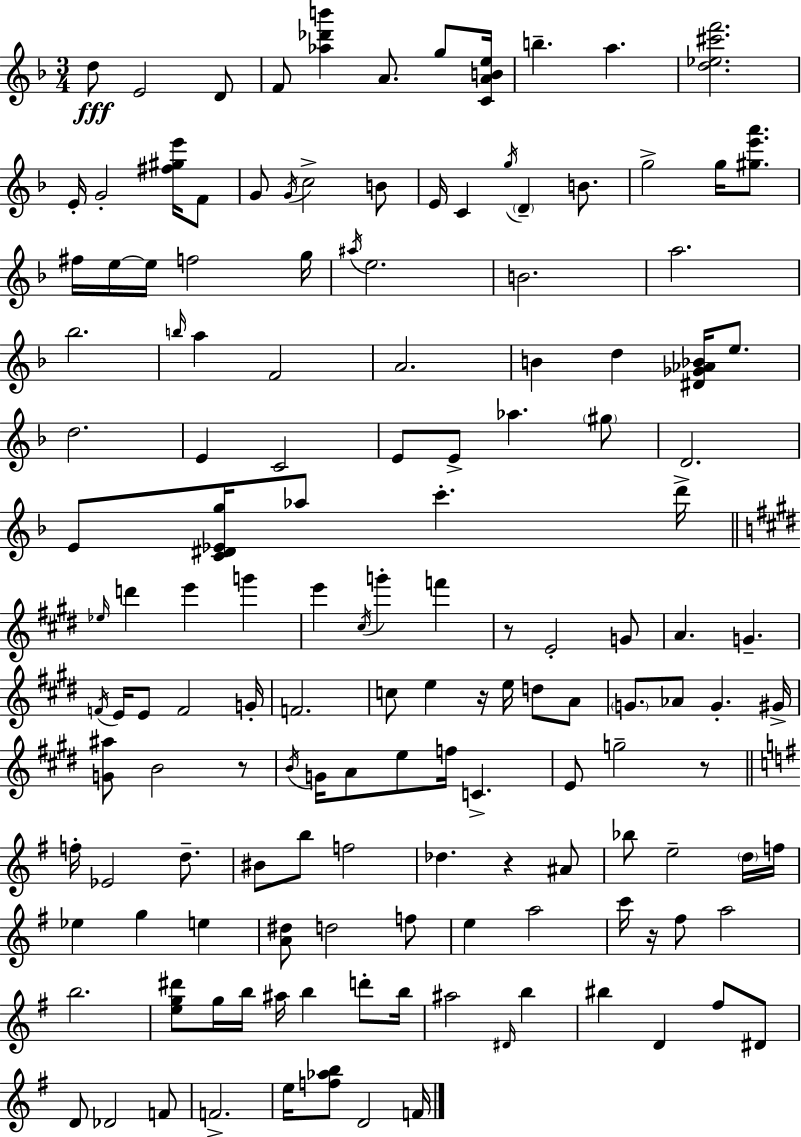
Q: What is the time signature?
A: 3/4